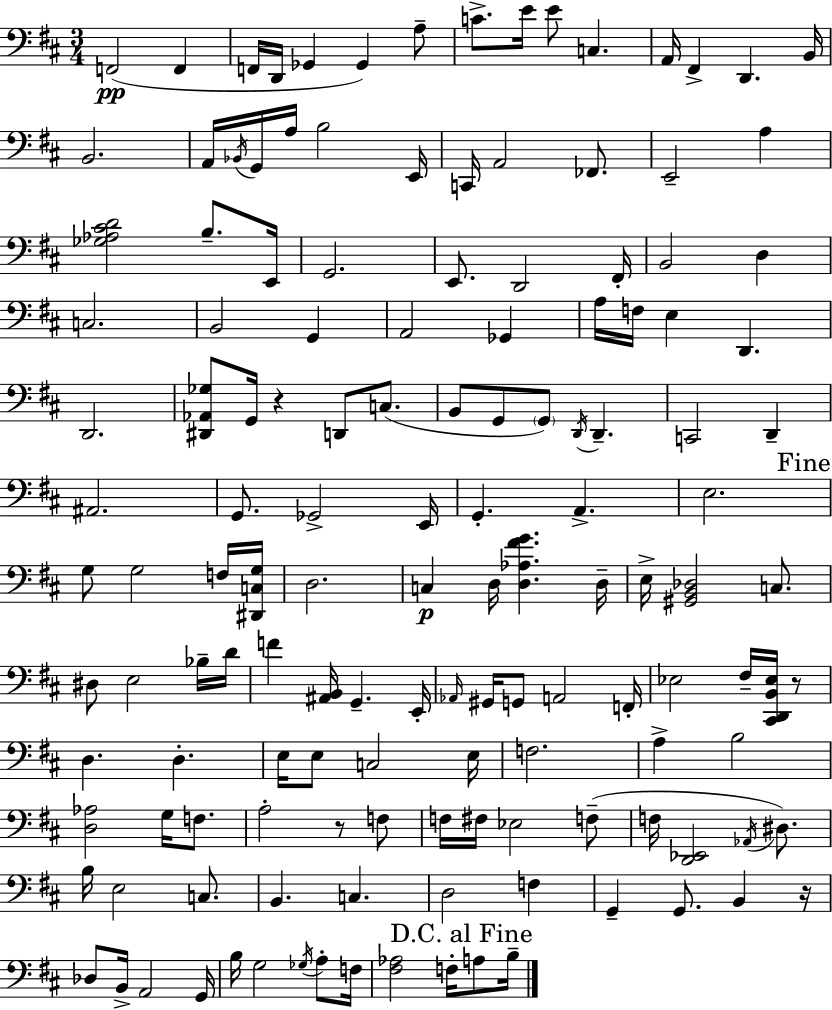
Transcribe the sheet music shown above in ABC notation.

X:1
T:
M:3/4
L:1/8
K:D clef=bass
(!pp!=F,,4 =F,,2 | =F,,/2 D,,/2 _G,,2 _G,,2) !tenuto!A, | !accent!=C3/2 E/2 E =C,3 | A,,/2 !accent!F,,2 D,,3 B,,/2 |
B,,6 | A,,/2 {/_B,,/2} G,,/2 A,/2 =B,4 E,,/2 | =C,,/2 A,,4 _F,,3/2 | !tenuto!E,,4 A,2 |
[_G,_A,CD]4 !tenuto!B,3/2 E,,/2 | G,,6 | E,,3/2 D,,4 .F,,/2 | B,,4 D,2 |
=C,6 | B,,4 G,,2 | A,,4 _G,,2 | A,/2 =F,/2 E,2 D,,3 |
D,,6 | [^D,,_A,,_G,] =G,,/2 z2 =D,, (=C,3/2 | B,, G,, G,,) {/D,,/2} !tenuto!D,,3 | =C,,4 !tenuto!D,,2 |
^A,,6 | G,,3/2 !accent!_G,,4 E,,/2 | .G,,3 !accent!A,,3 | E,6 "^Fine"|
G, G,4 =F,/2 [^D,,=C,G,]/2 | D,6 | !p!=C,2 D,/2 [D,_A,FG]3 !tenuto!D,/2 | !accent!E,/2 [^G,,B,,_D,]4 =C,3/2 |
^D, E,4 !tenuto!_B,/2 =D/2 | =F2 [^A,,B,,]/2 !tenuto!G,,3 .E,,/2 | {_A,,/2} ^G,,/2 =G,, =A,,4 .=F,,/2 | _E,4 !tenuto!F,/2 [C,,D,,B,,_E,]/2 z |
D,3 .D,3 | E,/2 E, =C,4 E,/2 | =F,6 | !accent!A,2 B,4 |
[D,_A,]4 G,/2 =F,3/2 | .A,4 z =F, | =F,/2 ^F,/2 _E,4 (!tenuto!=F, | =F,/2 [D,,_E,,]4 {/_A,,/2} ^D,3/2) |
B,/2 E,4 =C,3/2 | B,,3 =C,3 | D,4 =F,2 | !tenuto!G,,2 G,,3/2 B,,2 z/2 |
_D, !accent!B,,/2 A,,4 G,,/2 | B,/2 G,4 {/_G,/2} .A, =F,/2 | [F,_A,]4 .=F,/2 =A, !tenuto!B,/2 "^D.C. al Fine"|]